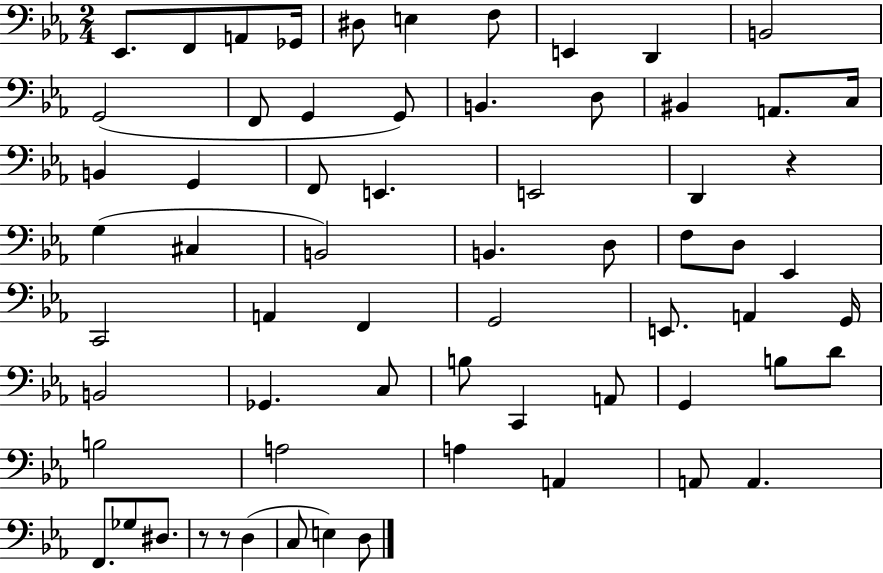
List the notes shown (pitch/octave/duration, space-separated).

Eb2/e. F2/e A2/e Gb2/s D#3/e E3/q F3/e E2/q D2/q B2/h G2/h F2/e G2/q G2/e B2/q. D3/e B#2/q A2/e. C3/s B2/q G2/q F2/e E2/q. E2/h D2/q R/q G3/q C#3/q B2/h B2/q. D3/e F3/e D3/e Eb2/q C2/h A2/q F2/q G2/h E2/e. A2/q G2/s B2/h Gb2/q. C3/e B3/e C2/q A2/e G2/q B3/e D4/e B3/h A3/h A3/q A2/q A2/e A2/q. F2/e. Gb3/e D#3/e. R/e R/e D3/q C3/e E3/q D3/e